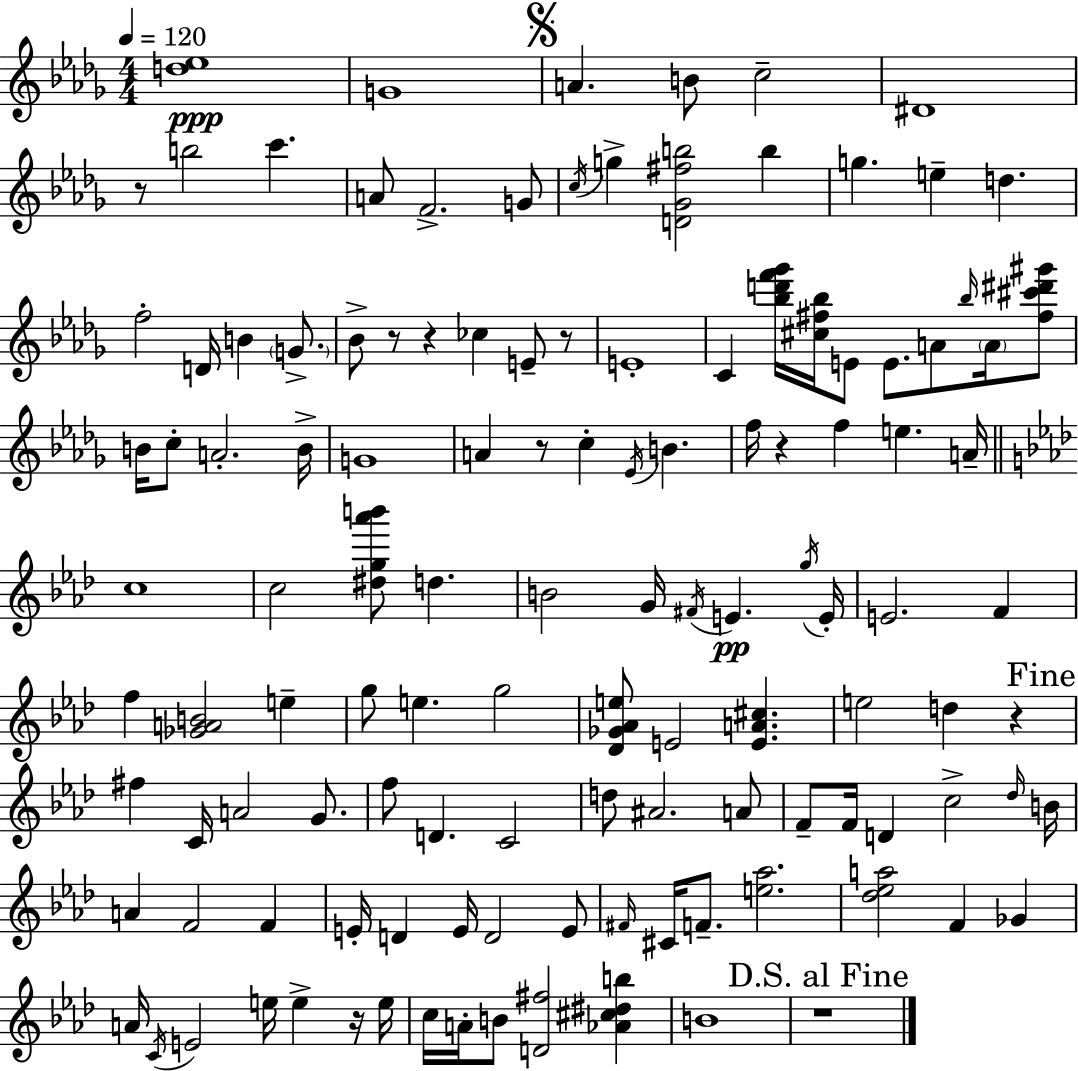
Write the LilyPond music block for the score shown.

{
  \clef treble
  \numericTimeSignature
  \time 4/4
  \key bes \minor
  \tempo 4 = 120
  <d'' ees''>1\ppp | g'1 | \mark \markup { \musicglyph "scripts.segno" } a'4. b'8 c''2-- | dis'1 | \break r8 b''2 c'''4. | a'8 f'2.-> g'8 | \acciaccatura { c''16 } g''4-> <d' ges' fis'' b''>2 b''4 | g''4. e''4-- d''4. | \break f''2-. d'16 b'4 \parenthesize g'8.-> | bes'8-> r8 r4 ces''4 e'8-- r8 | e'1-. | c'4 <bes'' d''' f''' ges'''>16 <cis'' fis'' bes''>16 e'8 e'8. a'8 \grace { bes''16 } \parenthesize a'16 <fis'' cis''' dis''' gis'''>8 | \break b'16 c''8-. a'2.-. b'16-> | g'1 | a'4 r8 c''4-. \acciaccatura { ees'16 } b'4. | f''16 r4 f''4 e''4. a'16-- | \break \bar "||" \break \key aes \major c''1 | c''2 <dis'' g'' aes''' b'''>8 d''4. | b'2 g'16 \acciaccatura { fis'16 } e'4.\pp \acciaccatura { g''16 } e'16-. | e'2. f'4 | \break f''4 <ges' a' b'>2 e''4-- | g''8 e''4. g''2 | <des' ges' aes' e''>8 e'2 <e' a' cis''>4. | e''2 d''4 r4 | \break \once \override Score.RehearsalMark.break-visibility = #begin-of-line-invisible \once \override Score.RehearsalMark.self-alignment-X = #RIGHT \mark "Fine" fis''4 c'16 a'2 g'8. | f''8 d'4. c'2 | d''8 ais'2. a'8 | f'8-- f'16 d'4 c''2-> \grace { des''16 } b'16 | \break a'4 f'2 f'4 | e'16-. d'4 e'16 d'2 e'8 | \grace { fis'16 } cis'16 f'8.-- <e'' aes''>2. | <des'' ees'' a''>2 f'4 ges'4 | \break a'16 \acciaccatura { c'16 } e'2 e''16 e''4-> r16 e''16 | c''16 a'16-. b'8 <d' fis''>2 <aes' cis'' dis'' b''>4 | b'1 | r1 | \break \once \override Score.RehearsalMark.break-visibility = #begin-of-line-invisible \once \override Score.RehearsalMark.self-alignment-X = #RIGHT \mark "D.S. al Fine" \bar "|."
}